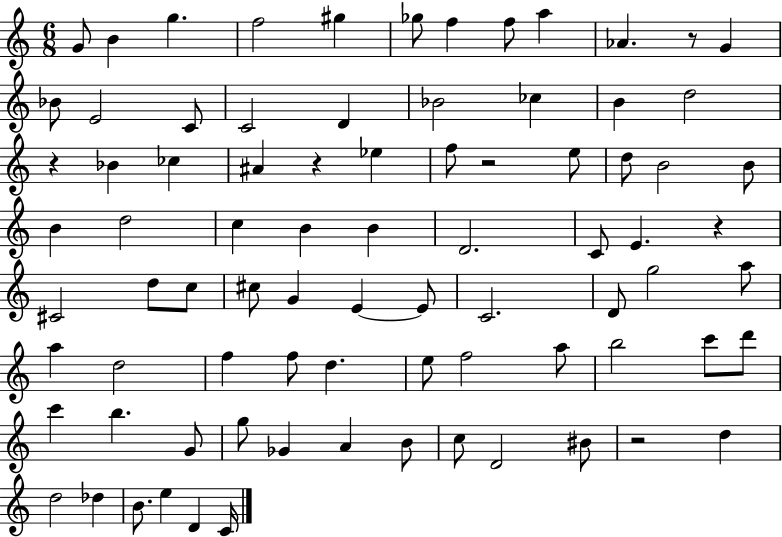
G4/e B4/q G5/q. F5/h G#5/q Gb5/e F5/q F5/e A5/q Ab4/q. R/e G4/q Bb4/e E4/h C4/e C4/h D4/q Bb4/h Cb5/q B4/q D5/h R/q Bb4/q Cb5/q A#4/q R/q Eb5/q F5/e R/h E5/e D5/e B4/h B4/e B4/q D5/h C5/q B4/q B4/q D4/h. C4/e E4/q. R/q C#4/h D5/e C5/e C#5/e G4/q E4/q E4/e C4/h. D4/e G5/h A5/e A5/q D5/h F5/q F5/e D5/q. E5/e F5/h A5/e B5/h C6/e D6/e C6/q B5/q. G4/e G5/e Gb4/q A4/q B4/e C5/e D4/h B#4/e R/h D5/q D5/h Db5/q B4/e. E5/q D4/q C4/s